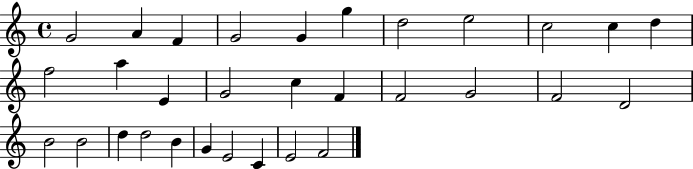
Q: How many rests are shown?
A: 0